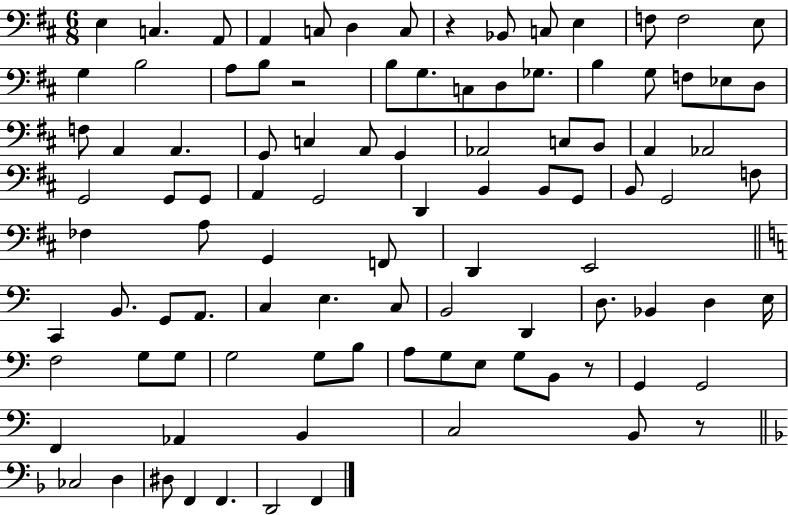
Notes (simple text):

E3/q C3/q. A2/e A2/q C3/e D3/q C3/e R/q Bb2/e C3/e E3/q F3/e F3/h E3/e G3/q B3/h A3/e B3/e R/h B3/e G3/e. C3/e D3/e Gb3/e. B3/q G3/e F3/e Eb3/e D3/e F3/e A2/q A2/q. G2/e C3/q A2/e G2/q Ab2/h C3/e B2/e A2/q Ab2/h G2/h G2/e G2/e A2/q G2/h D2/q B2/q B2/e G2/e B2/e G2/h F3/e Fb3/q A3/e G2/q F2/e D2/q E2/h C2/q B2/e. G2/e A2/e. C3/q E3/q. C3/e B2/h D2/q D3/e. Bb2/q D3/q E3/s F3/h G3/e G3/e G3/h G3/e B3/e A3/e G3/e E3/e G3/e B2/e R/e G2/q G2/h F2/q Ab2/q B2/q C3/h B2/e R/e Cb3/h D3/q D#3/e F2/q F2/q. D2/h F2/q